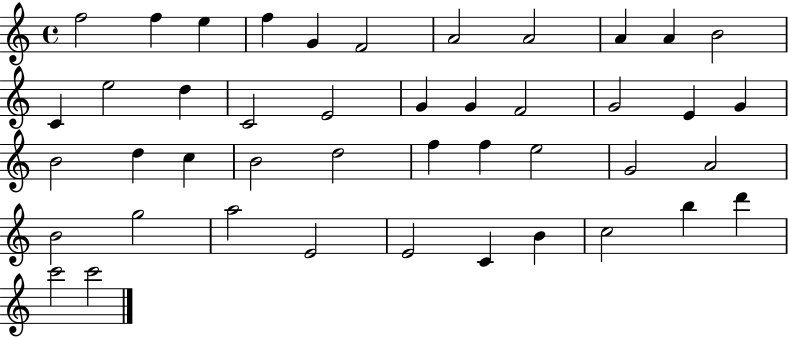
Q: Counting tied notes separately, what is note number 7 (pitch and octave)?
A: A4